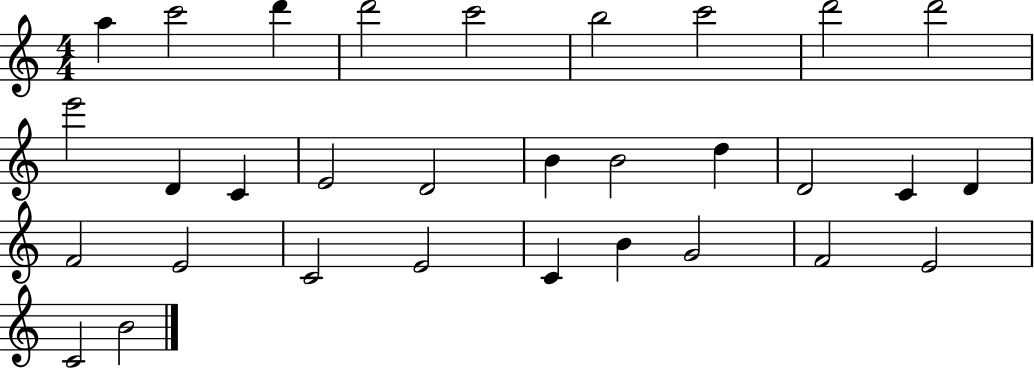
X:1
T:
M:4/4
L:1/8
K:C
a2 c'4 d'2 | d'4 c'4 | b4 c'4 | d'4 d'4 |
e'4 D2 C2 | E4 D4 | B2 B4 d2 | D4 C2 D2 |
F4 E4 | C4 E4 | C2 B2 G4 | F4 E4 |
C4 B4 |]